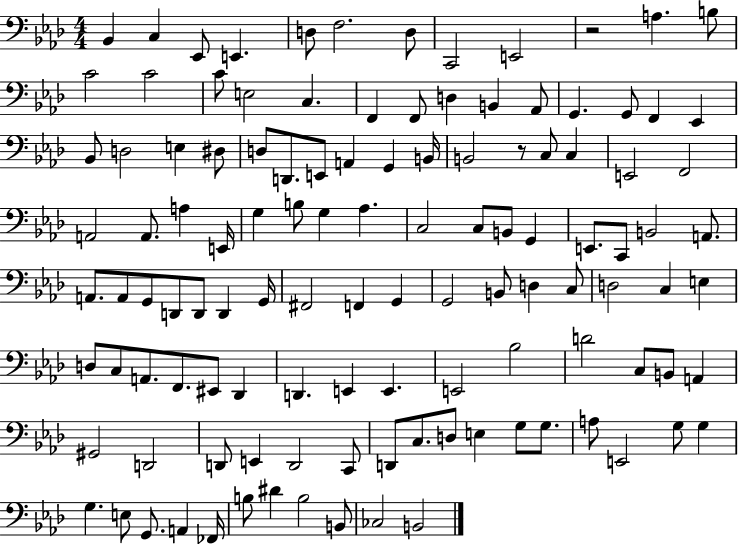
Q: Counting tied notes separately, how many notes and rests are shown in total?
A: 117